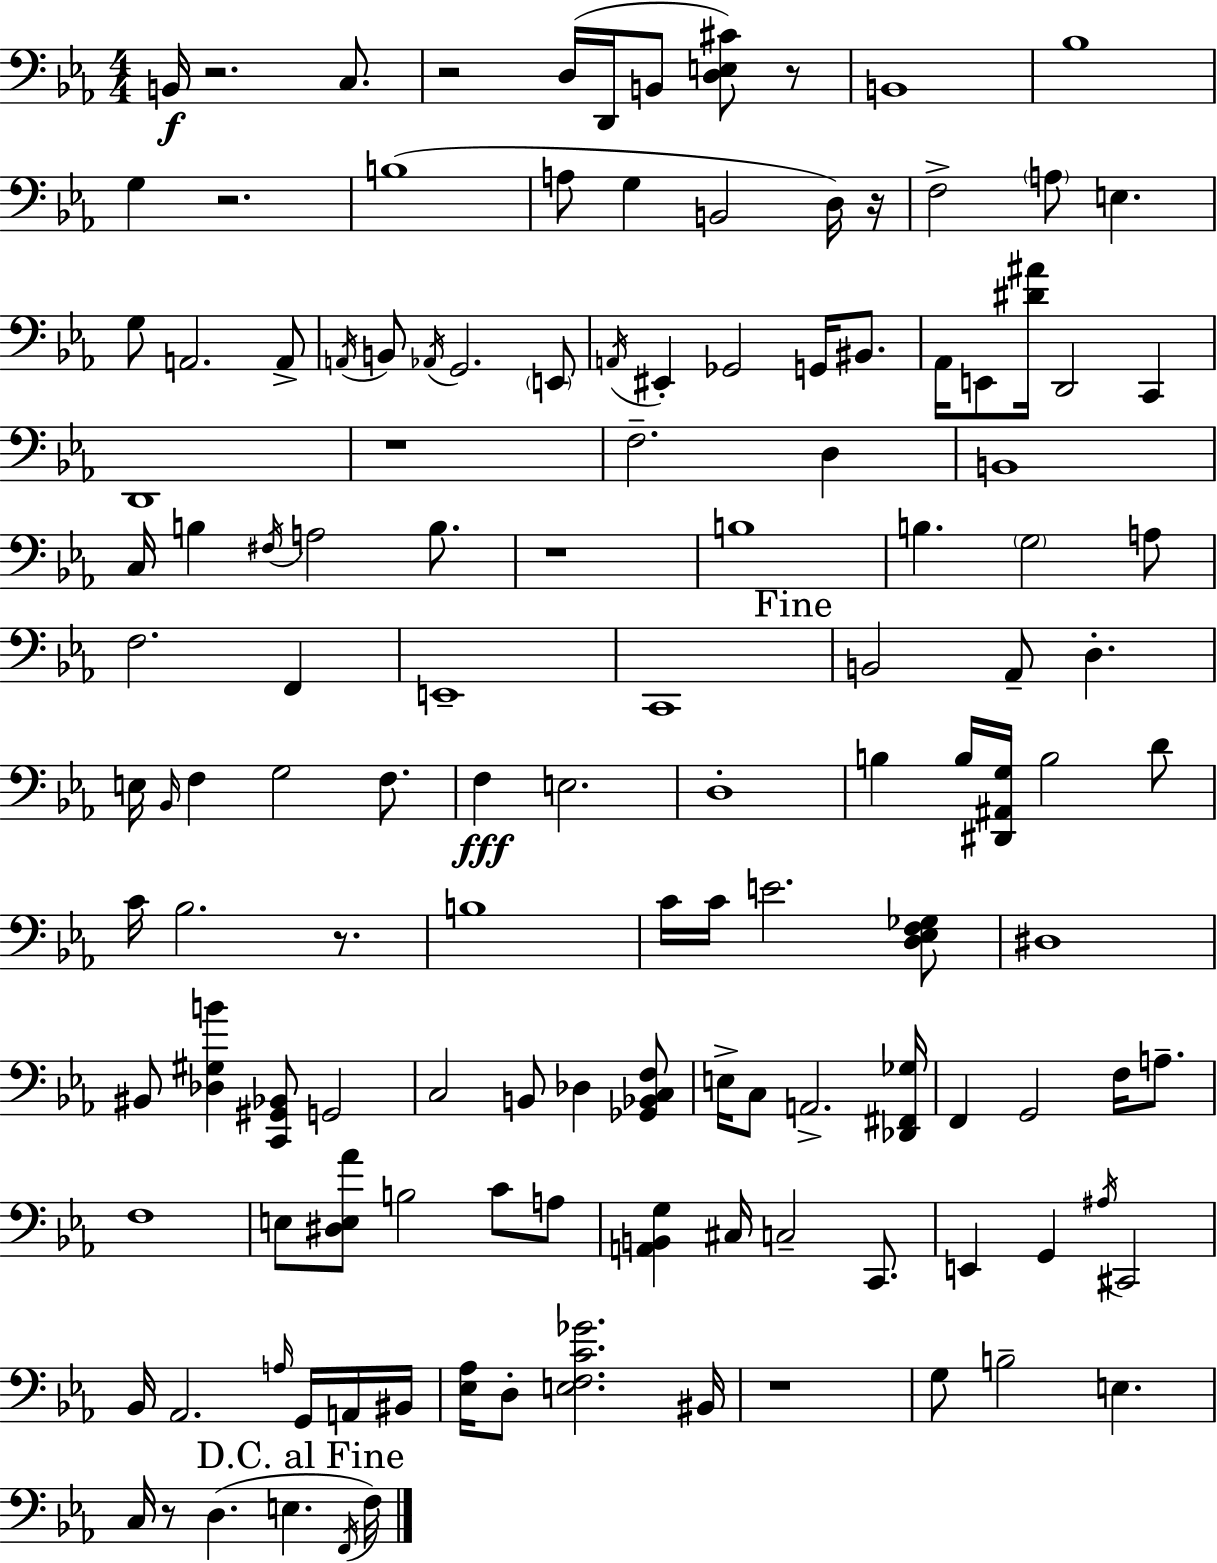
B2/s R/h. C3/e. R/h D3/s D2/s B2/e [D3,E3,C#4]/e R/e B2/w Bb3/w G3/q R/h. B3/w A3/e G3/q B2/h D3/s R/s F3/h A3/e E3/q. G3/e A2/h. A2/e {A2/s} B2/e {Ab2/s} G2/h. E2/e {A2/s} E#2/q Gb2/h G2/s B#2/e. Ab2/s E2/e [D#4,A#4]/s D2/h C2/q D2/w R/w F3/h. D3/q B2/w C3/s B3/q {F#3/s} A3/h B3/e. R/w B3/w B3/q. G3/h A3/e F3/h. F2/q E2/w C2/w B2/h Ab2/e D3/q. E3/s {Bb2/s} F3/q G3/h F3/e. F3/q E3/h. D3/w B3/q B3/s [D#2,A#2,G3]/s B3/h D4/e C4/s Bb3/h. R/e. B3/w C4/s C4/s E4/h. [D3,Eb3,F3,Gb3]/e D#3/w B#2/e [Db3,G#3,B4]/q [C2,G#2,Bb2]/e G2/h C3/h B2/e Db3/q [Gb2,Bb2,C3,F3]/e E3/s C3/e A2/h. [Db2,F#2,Gb3]/s F2/q G2/h F3/s A3/e. F3/w E3/e [D#3,E3,Ab4]/e B3/h C4/e A3/e [A2,B2,G3]/q C#3/s C3/h C2/e. E2/q G2/q {A#3/s} C#2/h Bb2/s Ab2/h. {A3/s} G2/s A2/s B#2/s [Eb3,Ab3]/s D3/e [E3,F3,C4,Gb4]/h. B#2/s R/w G3/e B3/h E3/q. C3/s R/e D3/q. E3/q. {F2/s} F3/s